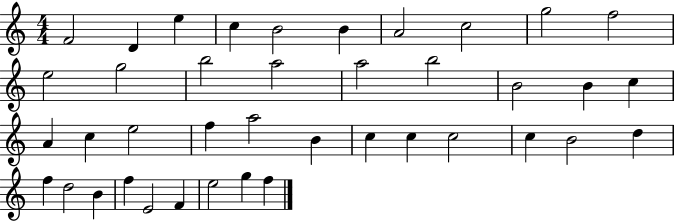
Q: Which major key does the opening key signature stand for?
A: C major